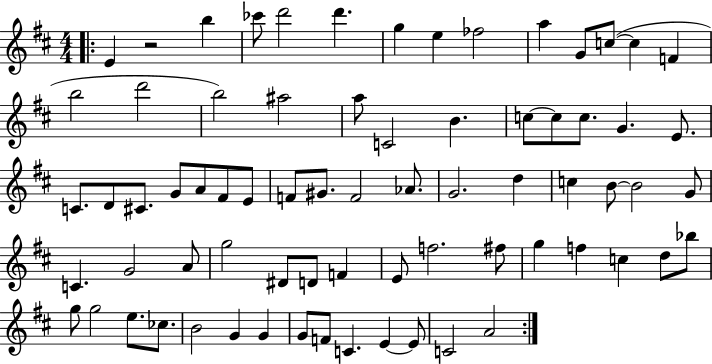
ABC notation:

X:1
T:
M:4/4
L:1/8
K:D
|: E2 z4 b2 | _c' d'4 d'3 | g2 e2 _f4 | a2 G (=c- =c2 =F2 |
b4 d'4 | b4) ^a4 | a =C4 B3 | =c- =c =c3/2 G3 E3/2 |
=C3/2 D ^C3/2 G A F E | =F ^G3/2 =F4 _A3/2 | G6 d2 | =c2 B- B4 G |
=C3 G4 A | g4 ^D =D =F2 | E =f6 ^f | g2 =f2 =c2 d _b |
g g4 e3/2 _c3/2 | B4 G2 G2 | G =F =C3 E2- E | =C4 A4 :|